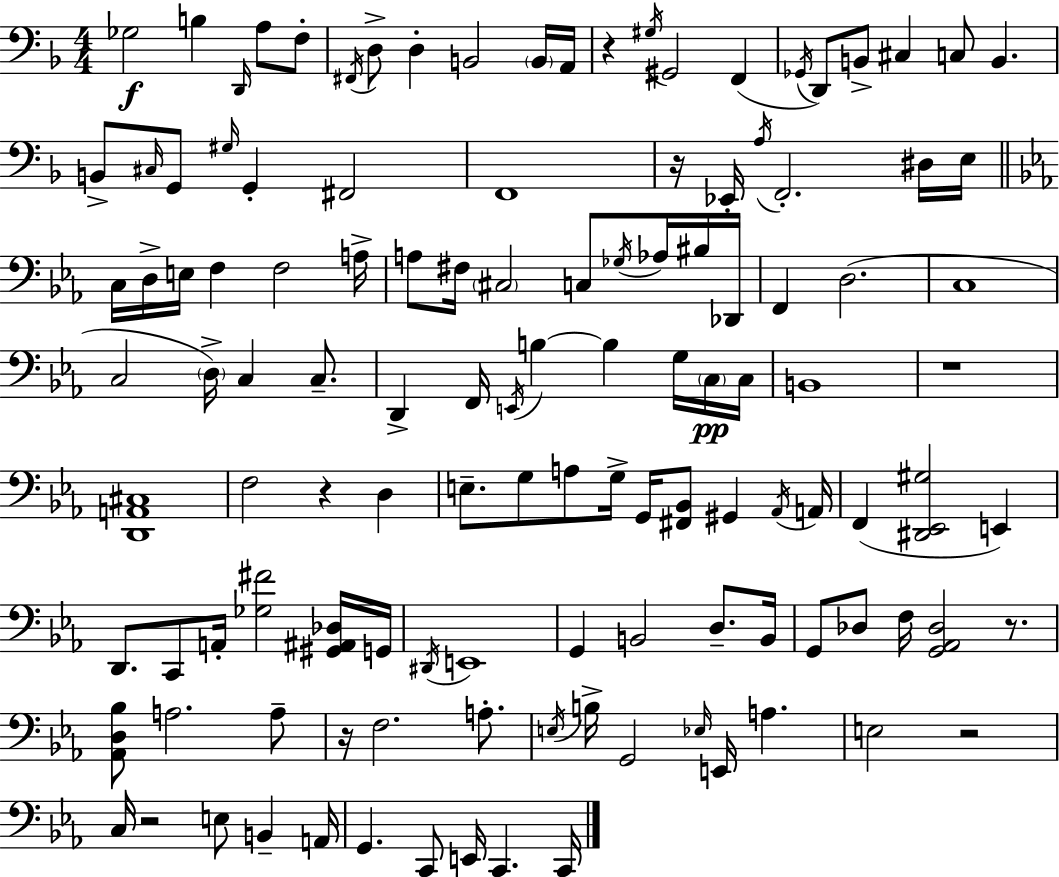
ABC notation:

X:1
T:
M:4/4
L:1/8
K:Dm clef=bass
!f!_G,4 =B,2 {D,,/2} A, .F, | {/^F,,/2} !accent!D, .D,2 =B,,4 =B,,/2 A,,/2 | z2 {/^G,/2} ^G,,4 (F,,2 | {/_G,,/2} D,,) !accent!=B,, ^C,2 =C, =B,,3 |
!accent!=B,, {^C,/2} G,, {^G,/2} .=G,,2 ^F,,4 | F,,8 | z/2 ._E,,/2 {/A,/2} .F,,6 ^D,/2 =E,/2 ||
K:Eb clef=bass
C,/2 !accent!D,/2 =E,/2 F,2 F,4 !accent!=A,/2 | =A, ^F,/2 ^C,4 =C, {/_G,/2} _A,/2 ^B,/2 _D,,/2 | F,,2 (D,6 | C,8 |
C,4 !accent!D,/2) C,2 !tenuto!C,3/2 | !accent!D,,2 F,,/2 {/=E,,/2} =B,2- =B,2 G,/2 !pp!C,/2 C,/2 | =B,,8 | z8 |
[D,,=A,,^C,]8 | F,4 z2 D,2 | !tenuto!=E,3/2 G, =A, !accent!G,/2 G,,/2 [^F,,B,,] ^G,,2 {/_A,,/2} =A,,/2 | (F,,2 [^D,,E,,^G,]4 =E,,2) |
D,,3/2 C,, .=A,,/2 [_G,^F]4 [^G,,^A,,_D,]/2 =G,,/2 | {/^D,,/2} =E,,8 | G,,2 =B,,4 !tenuto!D,3/2 =B,,/2 | G,, _D, F,/2 [G,,A,,_D,]4 z3/2 |
[A,,D,B,] =A,6 !tenuto!=A, | z/2 F,6 .=A,3/2 | {/=E,/2} !accent!=B,/2 G,,4 {_E,/2} =E,,/2 =A,3 | =E,4 z4 |
C,/2 z4 =E, !tenuto!=B,,2 =A,,/2 | G,,3 C,, =E,,/2 C,,3 C,,/2 |]